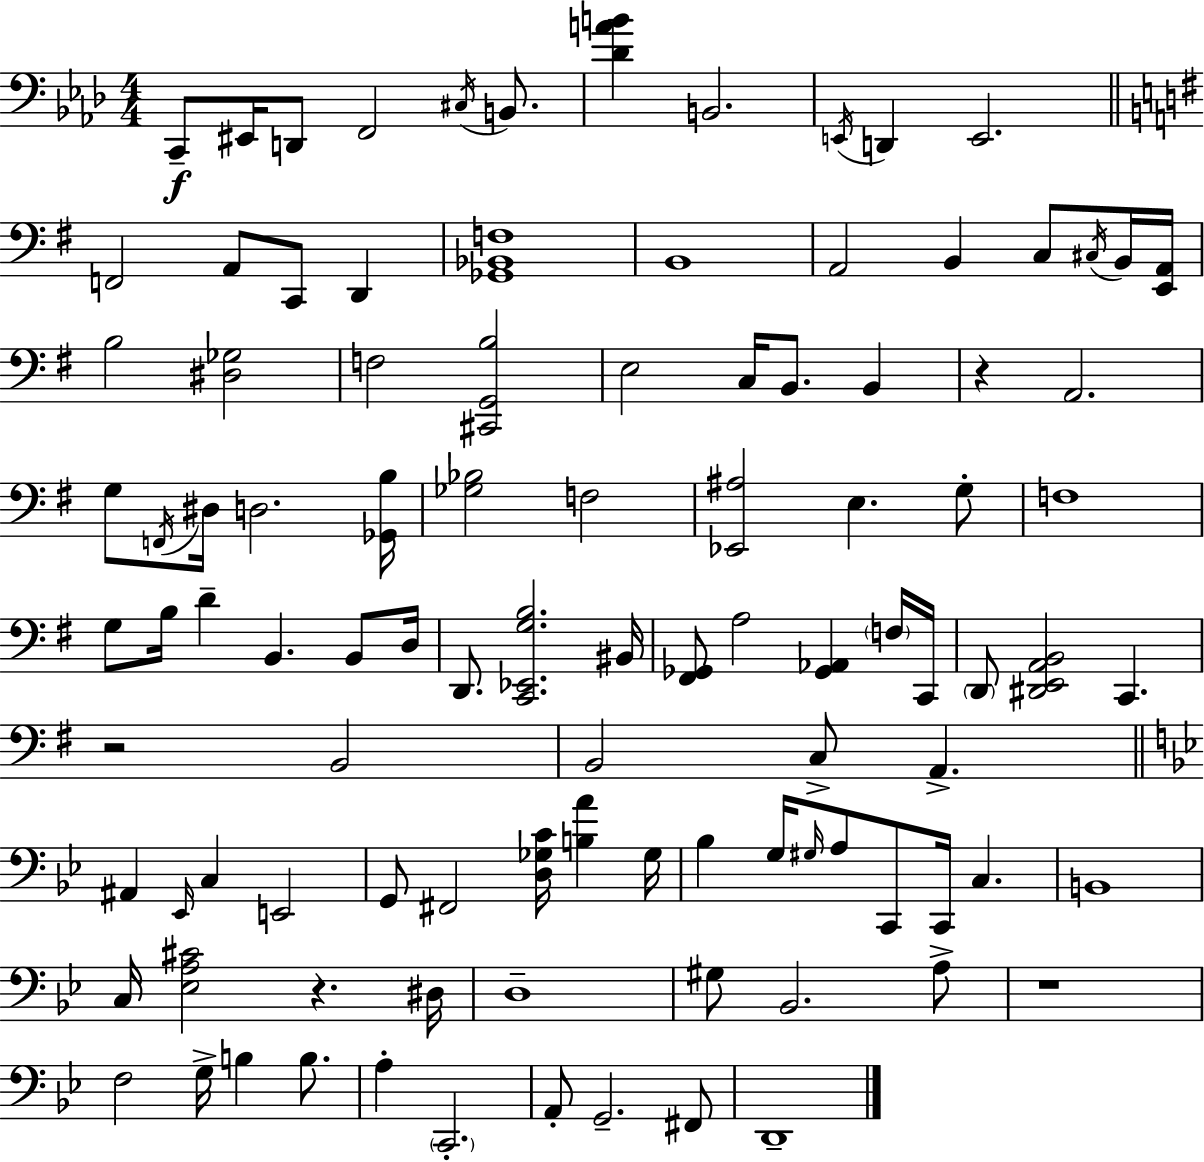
C2/e E#2/s D2/e F2/h {C#3/s} B2/e. [Db4,A4,B4]/q B2/h. {E2/s} D2/q E2/h. F2/h A2/e C2/e D2/q [Gb2,Bb2,F3]/w B2/w A2/h B2/q C3/e {C#3/s} B2/s [E2,A2]/s B3/h [D#3,Gb3]/h F3/h [C#2,G2,B3]/h E3/h C3/s B2/e. B2/q R/q A2/h. G3/e {F2/s} D#3/s D3/h. [Gb2,B3]/s [Gb3,Bb3]/h F3/h [Eb2,A#3]/h E3/q. G3/e F3/w G3/e B3/s D4/q B2/q. B2/e D3/s D2/e. [C2,Eb2,G3,B3]/h. B#2/s [F#2,Gb2]/e A3/h [Gb2,Ab2]/q F3/s C2/s D2/e [D#2,E2,A2,B2]/h C2/q. R/h B2/h B2/h C3/e A2/q. A#2/q {Eb2/s} C3/q E2/h G2/e F#2/h [D3,Gb3,C4]/s [B3,A4]/q Gb3/s Bb3/q G3/s {G#3/s} A3/e C2/e C2/s C3/q. B2/w C3/s [Eb3,A3,C#4]/h R/q. D#3/s D3/w G#3/e Bb2/h. A3/e R/w F3/h G3/s B3/q B3/e. A3/q C2/h. A2/e G2/h. F#2/e D2/w